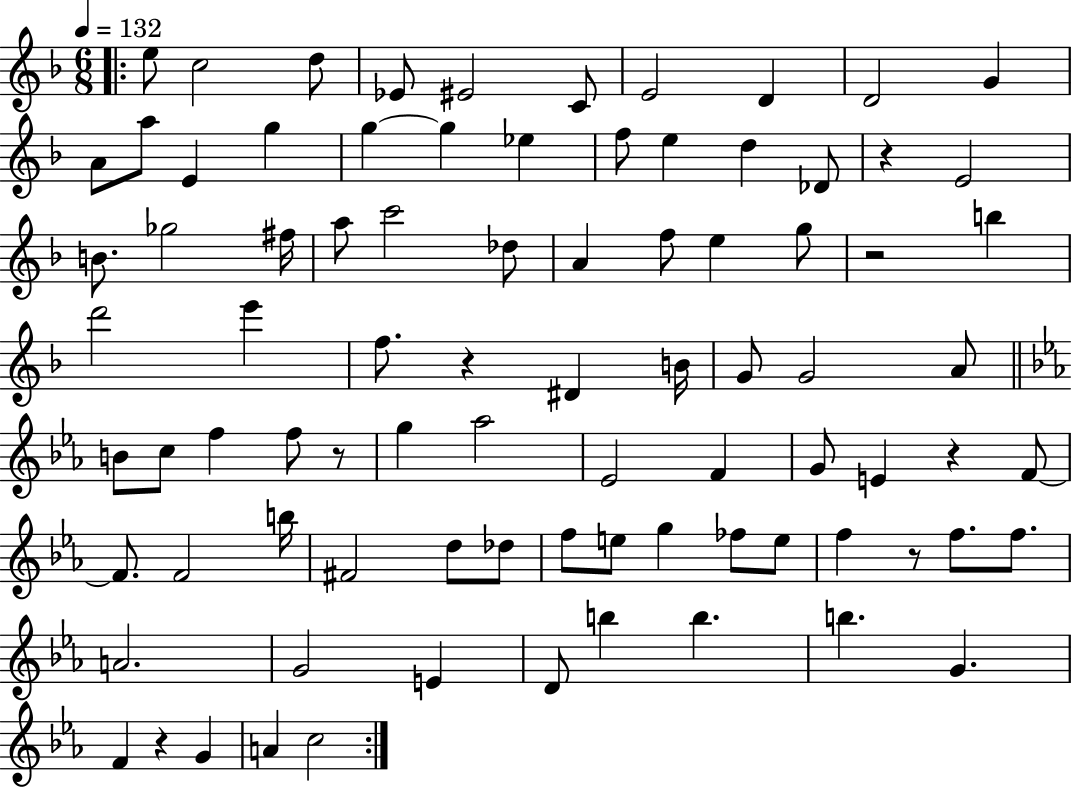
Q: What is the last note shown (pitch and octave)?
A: C5